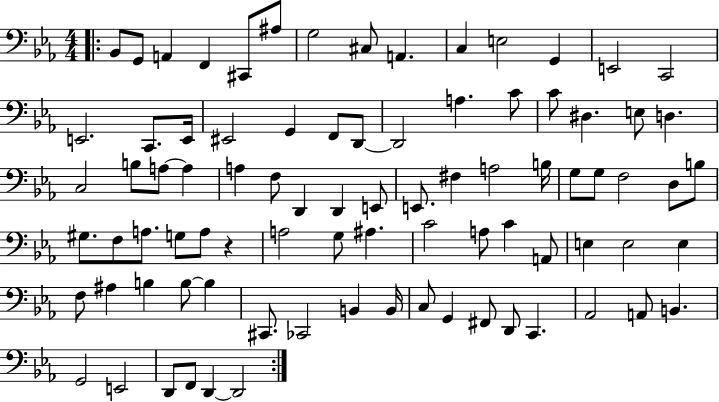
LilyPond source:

{
  \clef bass
  \numericTimeSignature
  \time 4/4
  \key ees \major
  \repeat volta 2 { \bar ".|:" bes,8 g,8 a,4 f,4 cis,8 ais8 | g2 cis8 a,4. | c4 e2 g,4 | e,2 c,2 | \break e,2. c,8. e,16 | eis,2 g,4 f,8 d,8~ | d,2 a4. c'8 | c'8 dis4. e8 d4. | \break c2 b8 a8~ a4 | a4 f8 d,4 d,4 e,8 | e,8. fis4 a2 b16 | g8 g8 f2 d8 b8 | \break gis8. f8 a8. g8 a8 r4 | a2 g8 ais4. | c'2 a8 c'4 a,8 | e4 e2 e4 | \break f8 ais4 b4 b8~ b4 | cis,8. ces,2 b,4 b,16 | c8 g,4 fis,8 d,8 c,4. | aes,2 a,8 b,4. | \break g,2 e,2 | d,8 f,8 d,4~ d,2 | }
}